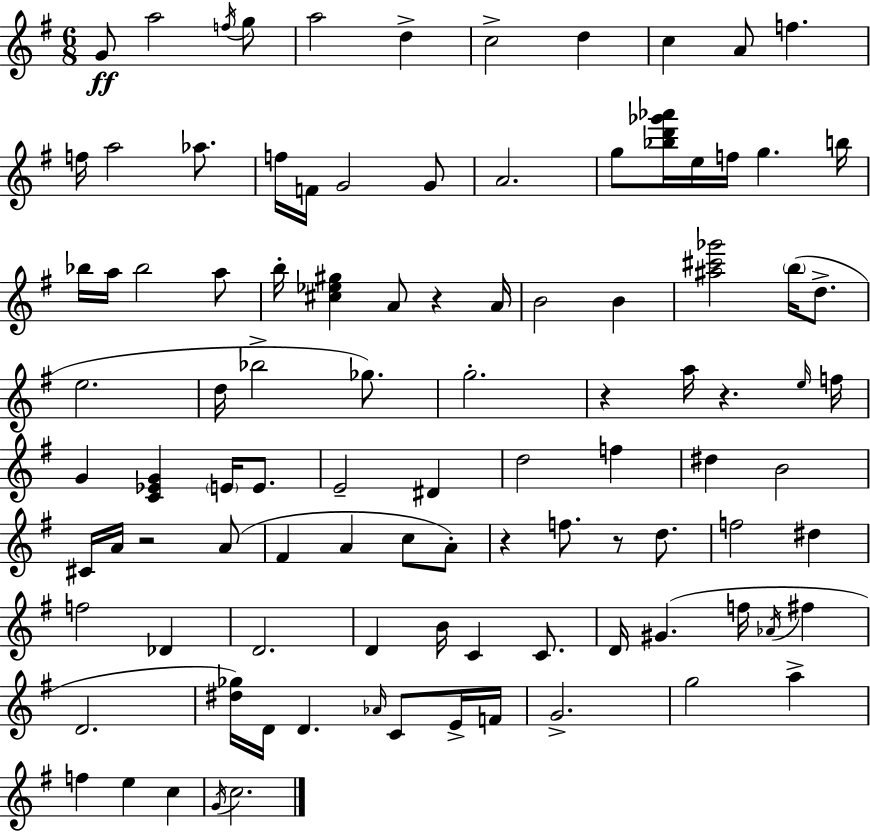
G4/e A5/h {F5/s} G5/e A5/h D5/q C5/h D5/q C5/q A4/e F5/q. F5/s A5/h Ab5/e. F5/s F4/s G4/h G4/e A4/h. G5/e [Bb5,D6,Gb6,Ab6]/s E5/s F5/s G5/q. B5/s Bb5/s A5/s Bb5/h A5/e B5/s [C#5,Eb5,G#5]/q A4/e R/q A4/s B4/h B4/q [A#5,C#6,Gb6]/h B5/s D5/e. E5/h. D5/s Bb5/h Gb5/e. G5/h. R/q A5/s R/q. {E5/s} F5/s G4/q [C4,Eb4,G4]/q E4/s E4/e. E4/h D#4/q D5/h F5/q D#5/q B4/h C#4/s A4/s R/h A4/e F#4/q A4/q C5/e A4/e R/q F5/e. R/e D5/e. F5/h D#5/q F5/h Db4/q D4/h. D4/q B4/s C4/q C4/e. D4/s G#4/q. F5/s {Ab4/s} F#5/q D4/h. [D#5,Gb5]/s D4/s D4/q. {Ab4/s} C4/e E4/s F4/s G4/h. G5/h A5/q F5/q E5/q C5/q {G4/s} C5/h.